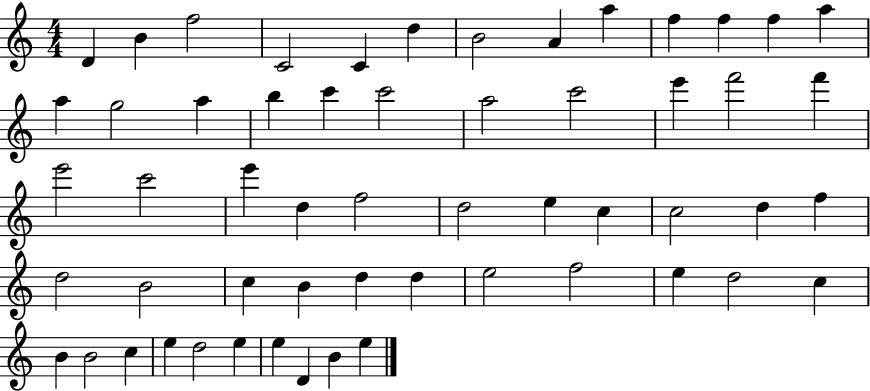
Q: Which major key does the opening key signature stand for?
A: C major